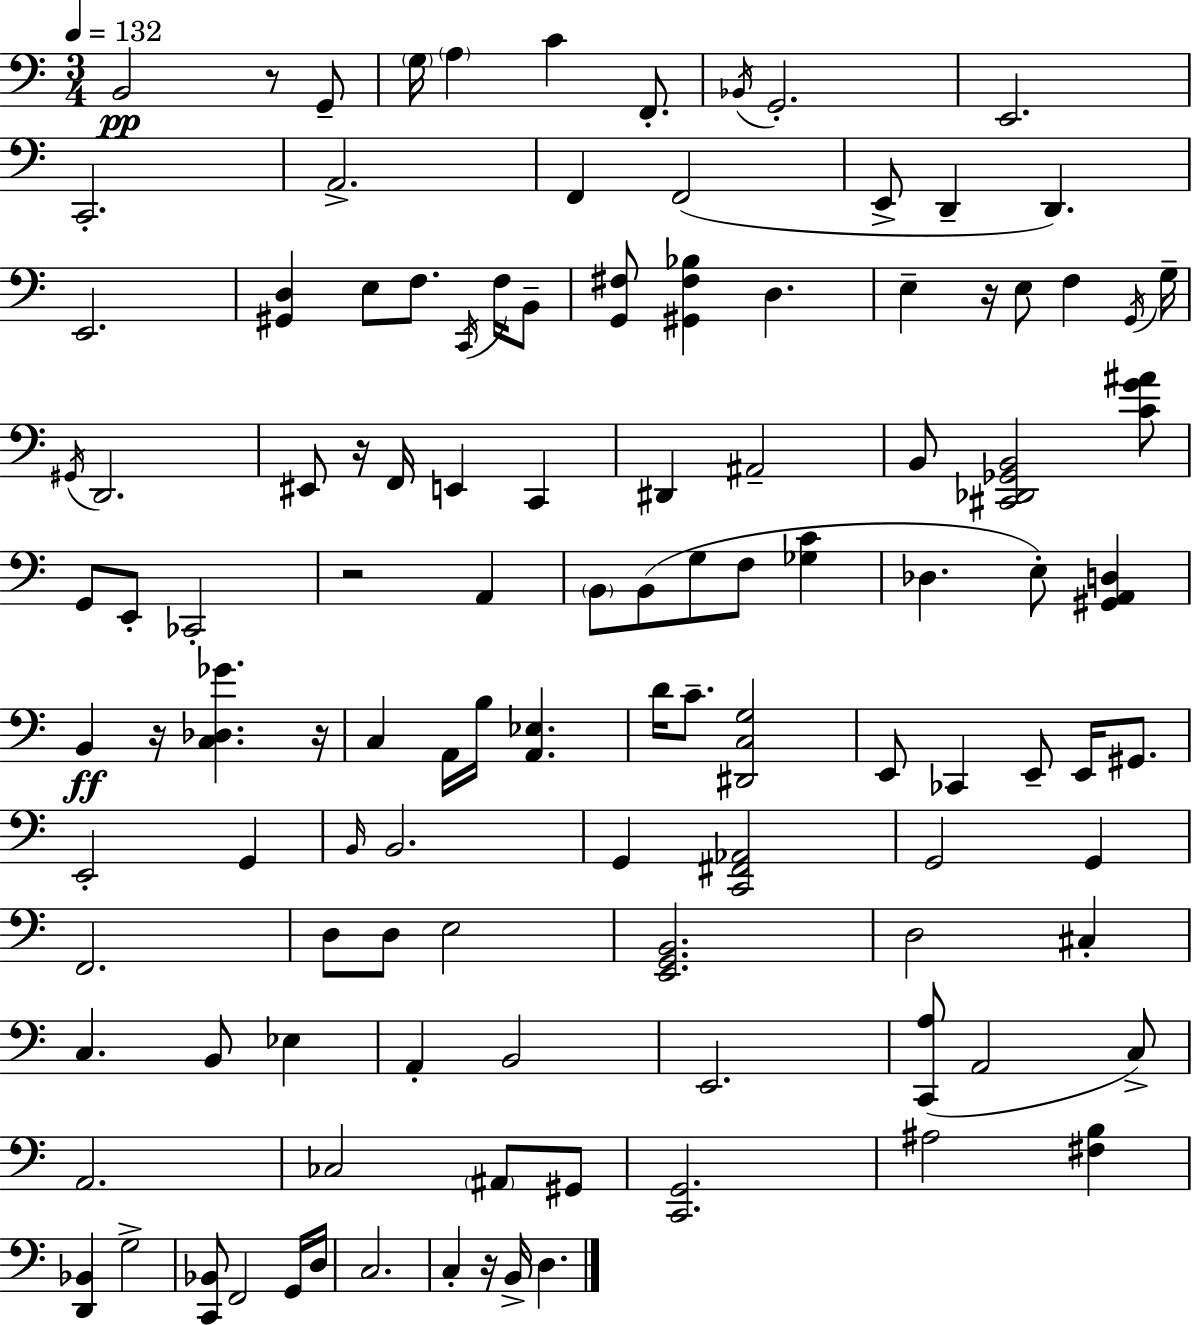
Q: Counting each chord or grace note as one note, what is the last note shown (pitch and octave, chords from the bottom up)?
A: D3